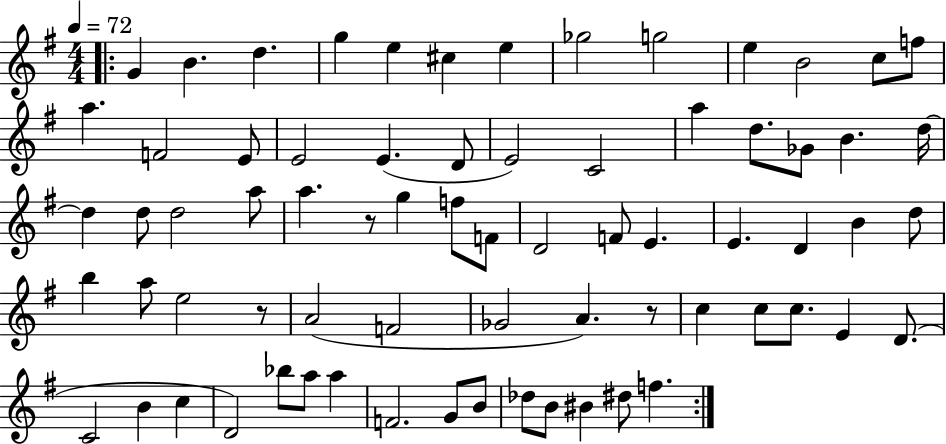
X:1
T:
M:4/4
L:1/8
Q:1/4=72
K:G
|: G2 B3 d3 | g2 e2 ^c2 e2 | _g4 =g4 | e2 B4 c =f |
a3 =F4 E | E4 (E3 D | E4) C4 | a2 d3/2 _G B3 d/2- |
d2 d d4 a | a3 z g2 =f =F | D4 =F E3 | E3 D2 B2 d |
b2 a e4 z | (A4 =F4 | _G4 A3) z | c2 c c3/2 E2 (D3/2 |
C4 B2 c2 | D4) _b a a2 | =F6 G B | _d B ^B2 ^d =f3 :|